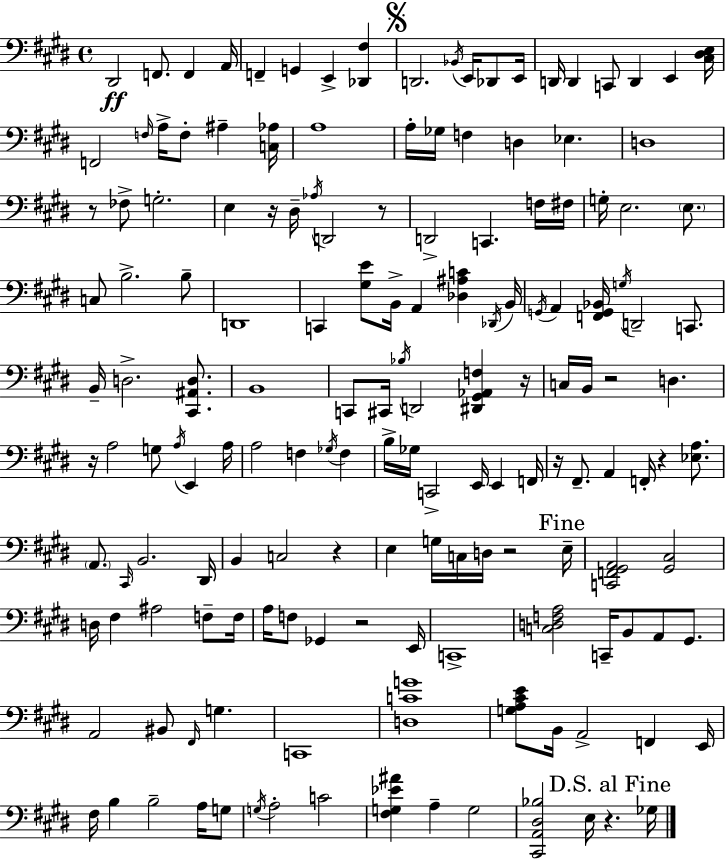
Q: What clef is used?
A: bass